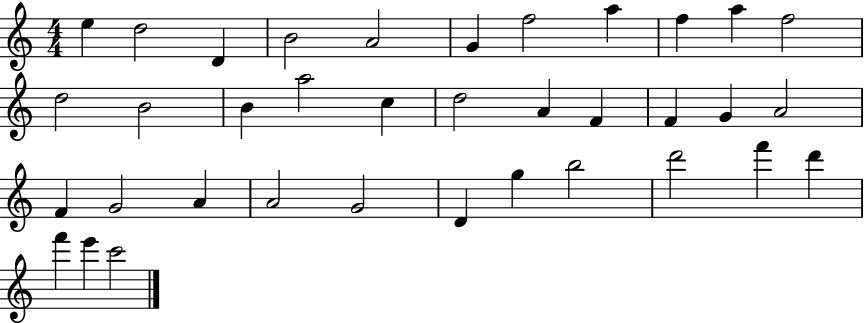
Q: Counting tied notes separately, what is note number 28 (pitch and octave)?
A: D4